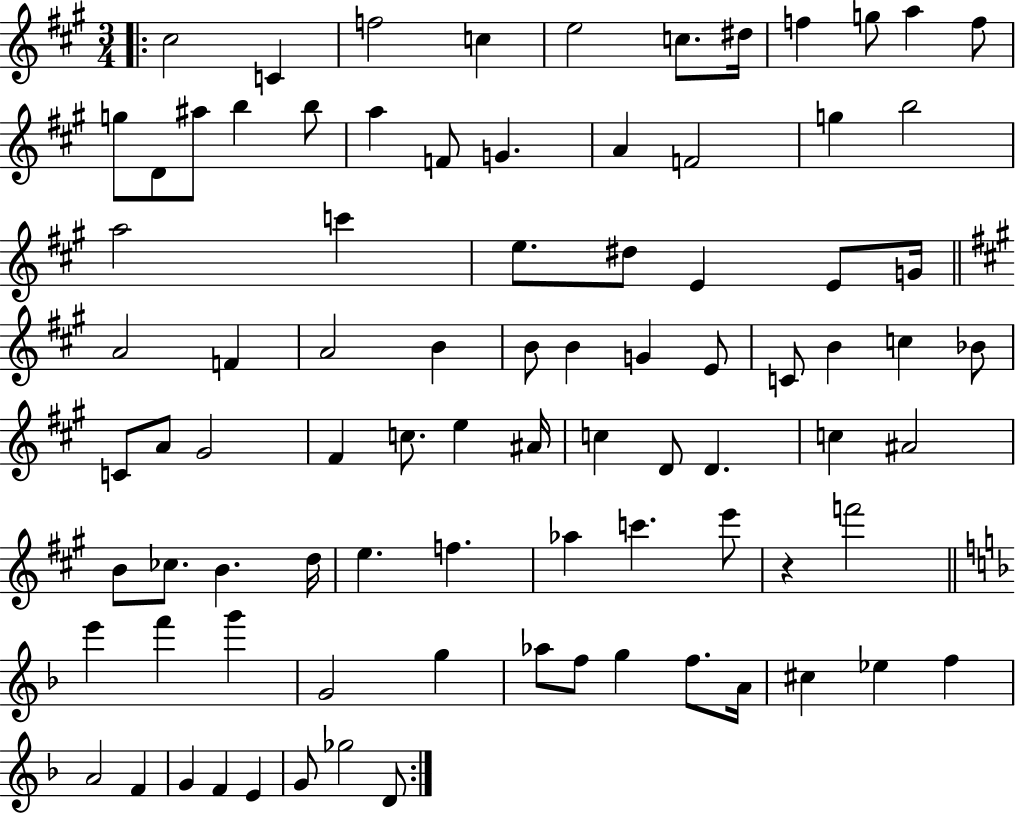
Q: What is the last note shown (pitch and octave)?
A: D4